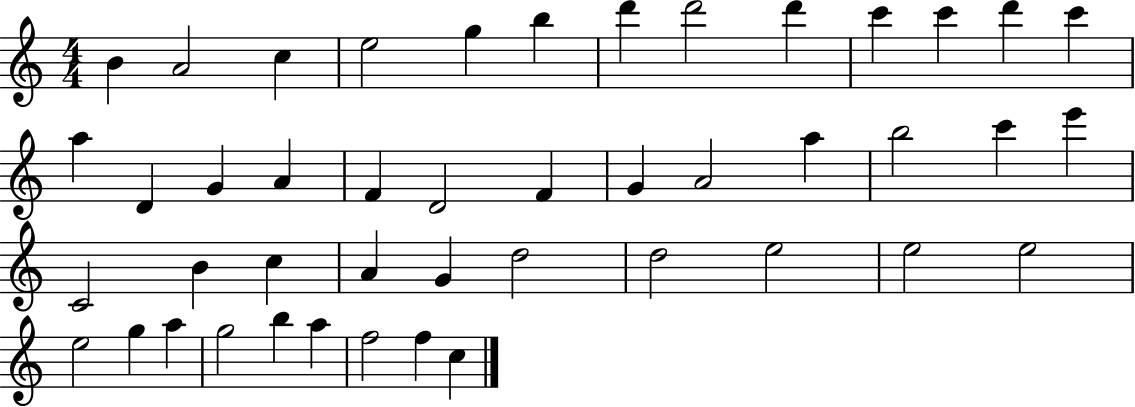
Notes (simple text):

B4/q A4/h C5/q E5/h G5/q B5/q D6/q D6/h D6/q C6/q C6/q D6/q C6/q A5/q D4/q G4/q A4/q F4/q D4/h F4/q G4/q A4/h A5/q B5/h C6/q E6/q C4/h B4/q C5/q A4/q G4/q D5/h D5/h E5/h E5/h E5/h E5/h G5/q A5/q G5/h B5/q A5/q F5/h F5/q C5/q